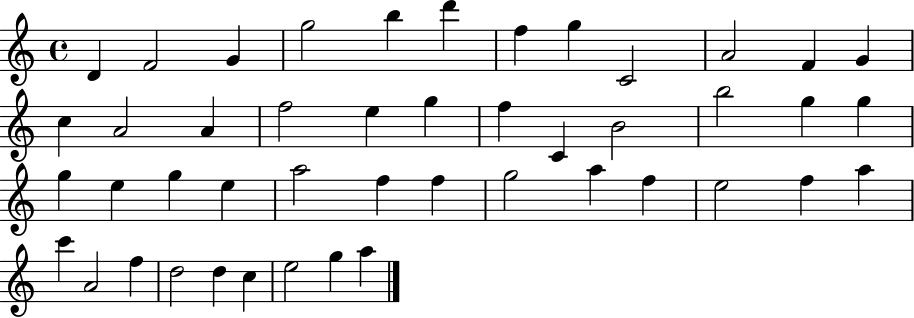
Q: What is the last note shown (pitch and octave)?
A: A5